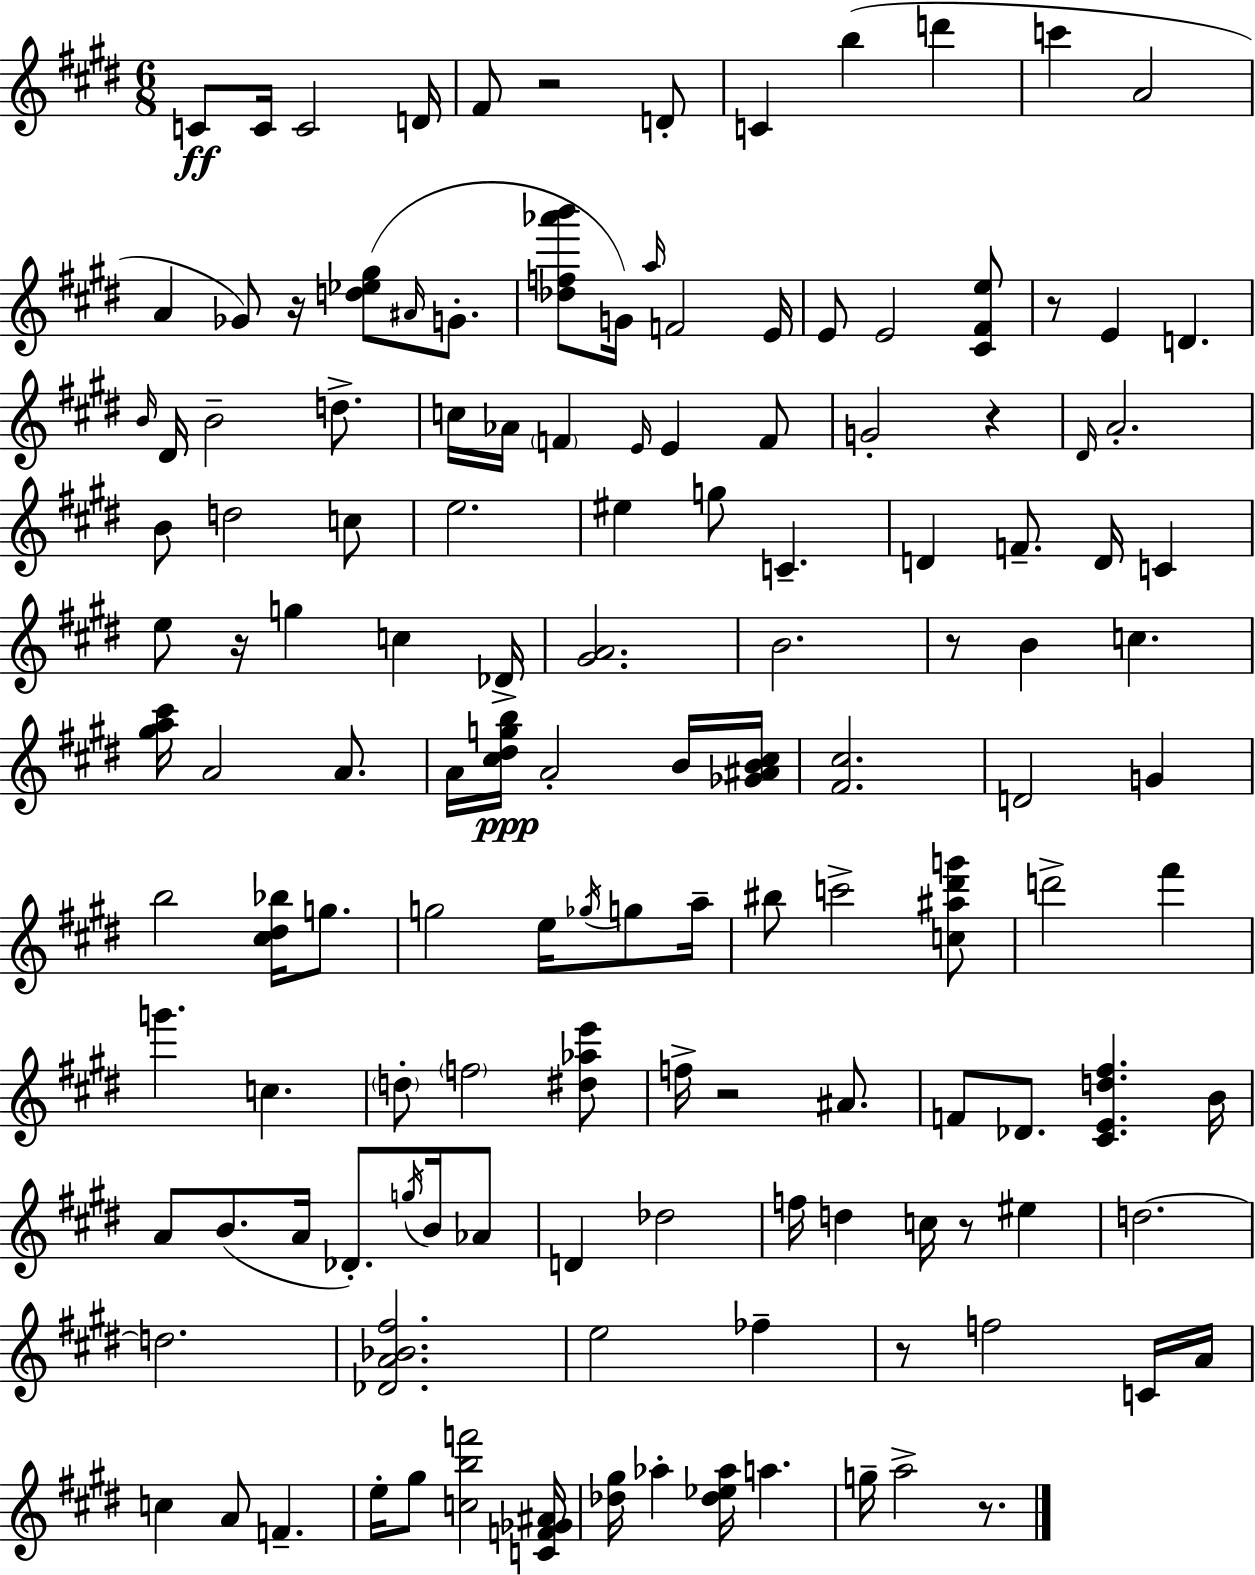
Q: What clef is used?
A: treble